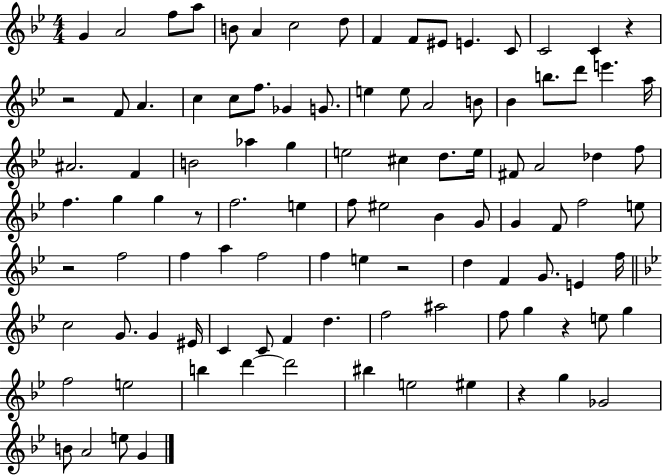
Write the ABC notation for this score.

X:1
T:
M:4/4
L:1/8
K:Bb
G2 A4 f a | =B A2 c4 d | F2 F ^E =E3 C | C4 C2 z2 |
z4 F A3 | c2 c f3/2 _G2 =G3/2 | =e2 =e A4 =B | B2 =b3/2 d' =e'3 a/2 |
^A6 F2 | =B4 _a2 g2 | =e4 ^c2 d3/2 =e/2 | ^F A4 _d2 =f |
f3 g2 g2 z | f6 =e2 | f ^e4 B2 G | G2 F f4 =e |
z4 f4 | f2 a2 f4 | f2 =e2 z4 | d2 F2 G3/2 =E2 f/2 ||
K:Bb
c4 G3/2 G2 ^E/2 | C2 C F2 d3 | f4 ^a4 | f g2 z2 =e g2 |
f4 =e4 | =b2 d'2- d'4 | ^b2 =e4 ^e2 | z2 g2 _G4 |
=B A4 =e G2 |]